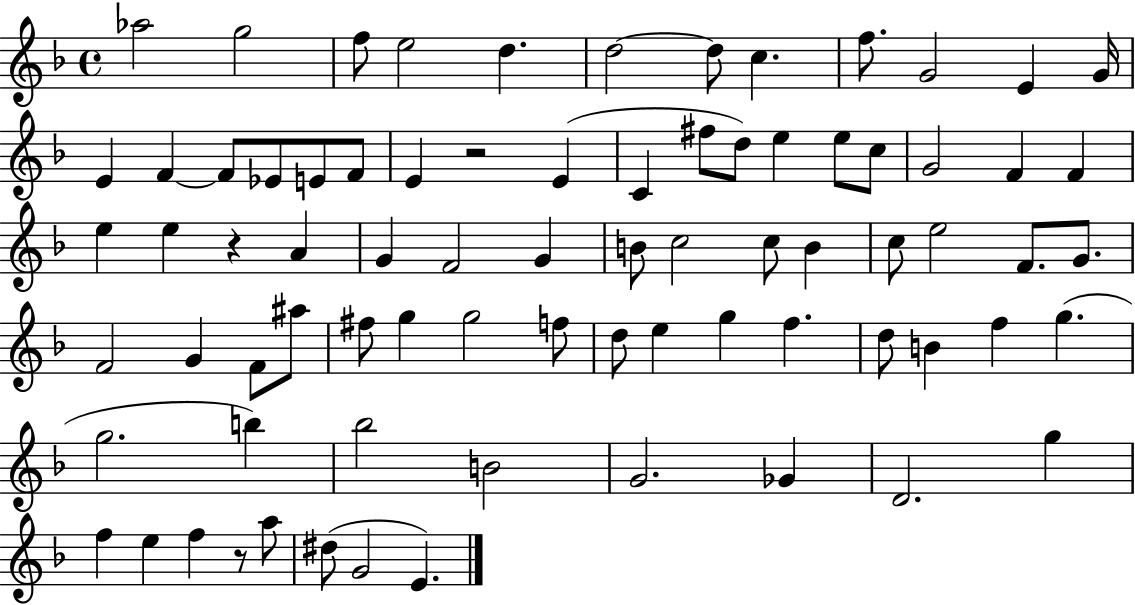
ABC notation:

X:1
T:
M:C
L:1/8
K:F
_a4 g4 | f e4 d3 | d4- d c3 | f3/2 G4 E2 G/2 |
E2 F2- F _E =E F | E2 z4 (E2 | C2 ^f d) e2 e c | G4 F2 F2 |
e2 e2 z2 A2 | G2 F4 G2 | =B c4 c =B2 | c e4 F3/2 G3/2 |
F4 G2 F ^a | ^f g2 g4 =f | d e2 g2 f3 | d =B2 f2 (g3 |
g6 =b2) | b4 =B4 | G6 _G2 | D6 g2 |
f2 e2 f2 z a | (^d G4 E3) |]